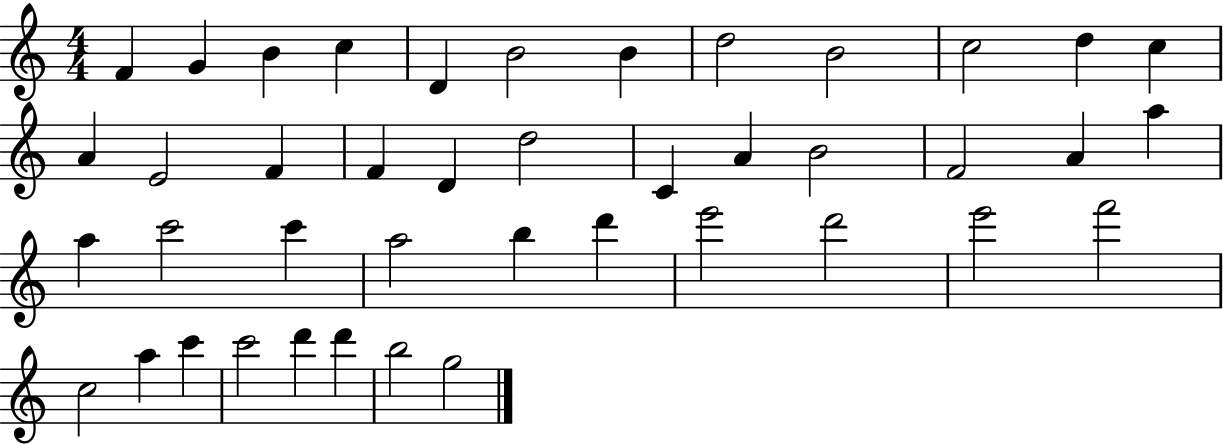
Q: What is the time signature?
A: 4/4